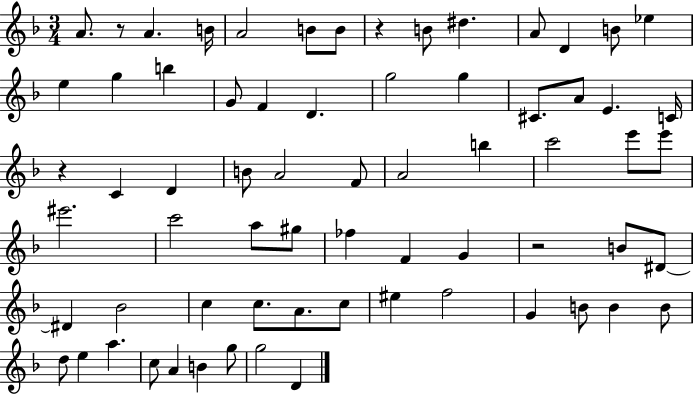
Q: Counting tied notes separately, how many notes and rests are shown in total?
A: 68